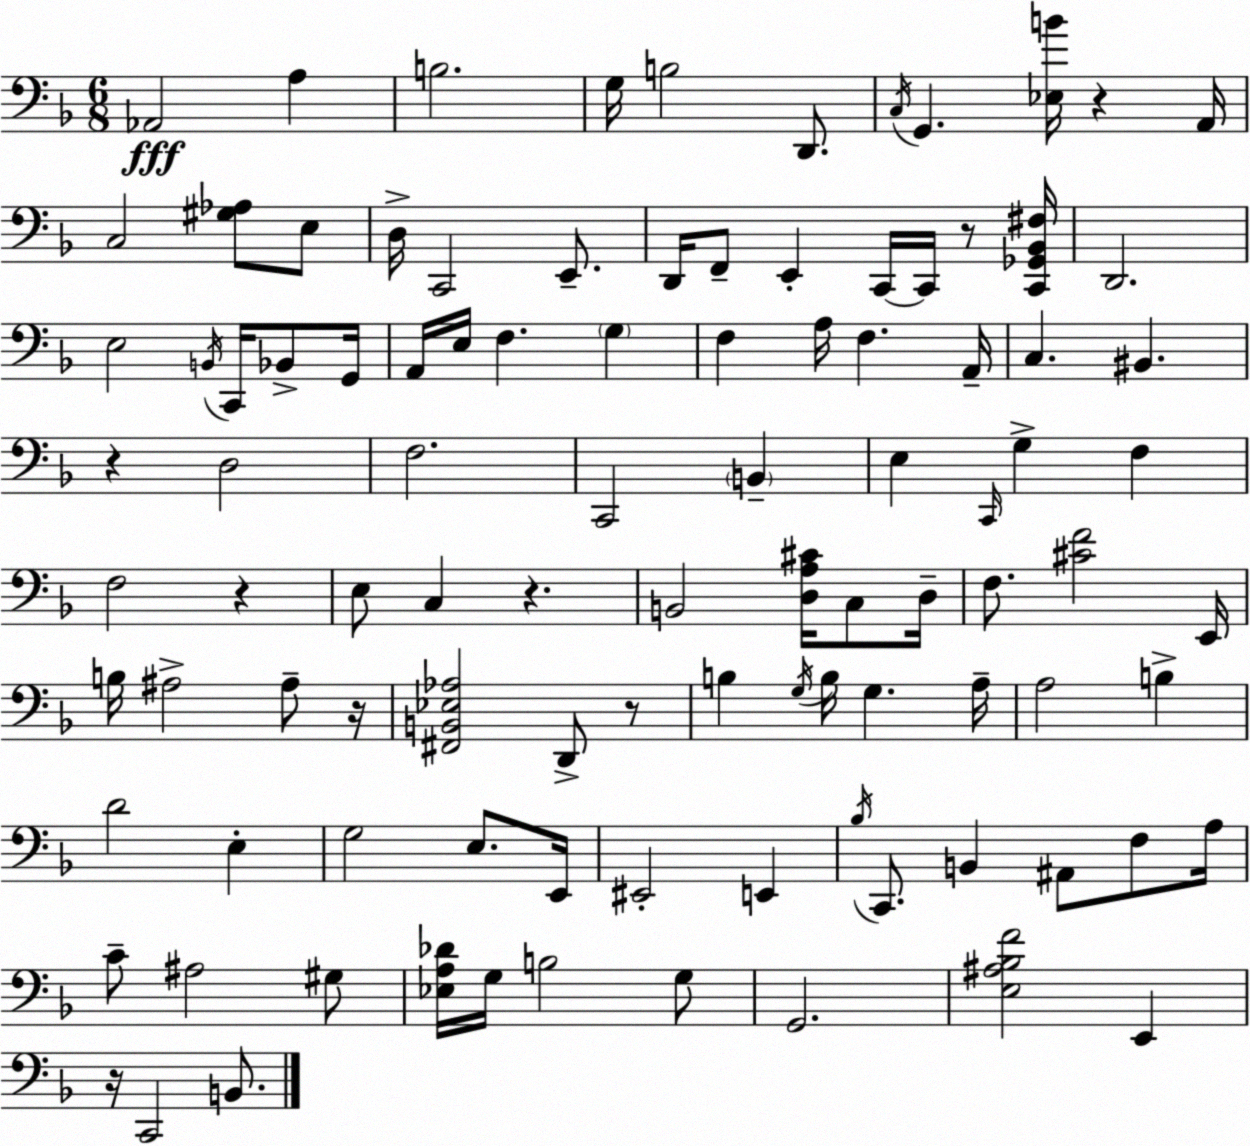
X:1
T:
M:6/8
L:1/8
K:F clef=bass
!fff!_A,,4 =A,2 | =B,6 | G,/2 =B,4 D,,3/2 | {/C,/2} G,,3 [_E,=B]/2 z2 A,,/2 |
C,4 [^G,_A,] E, | !accent!D,/2 C,,4 !tenuto!E,,3/2 | D,,/2 !tenuto!F,, .E,,2 C,,/2- C,,/2 z [C,,_G,,B,,^F,]/2 | D,,6 |
E,4 {/=B,,/2} C,,/2 !accent!_B,, G,,/2 | A,,/2 E,/2 F,3 G,2 | F,2 A,/2 F,3 !tenuto!A,,/2 | C,3 ^B,,3 |
z2 D,4 | F,6 | C,,4 !tenuto!=B,,2 | E,2 {C,,/2} !accent!G,2 F,2 |
F,4 z2 | E, C,2 z3 | =B,,4 [D,A,^C]/2 =C, !tenuto!D,/2 | F,3/2 [^CF]4 E,,/2 |
=B,/2 !accent!^A,4 !tenuto!^A, z/2 | [^F,,=B,,_E,_A,]4 !accent!D,, z | =B,2 {/G,/2} =B,/2 G,3 !tenuto!A,/2 | A,4 !accent!=B,2 |
D4 .E,2 | G,4 E,3/2 E,,/2 | .^E,,4 =E,,2 | {/B,/2} C,,3/2 =B,,2 ^A,, F, =A,/2 |
!tenuto!C ^A,4 ^G, | [_E,A,_D]/2 G,/2 =B,4 G, | G,,6 | [E,^A,B,F]4 E,,2 |
z/2 C,,4 =B,,3/2 |]